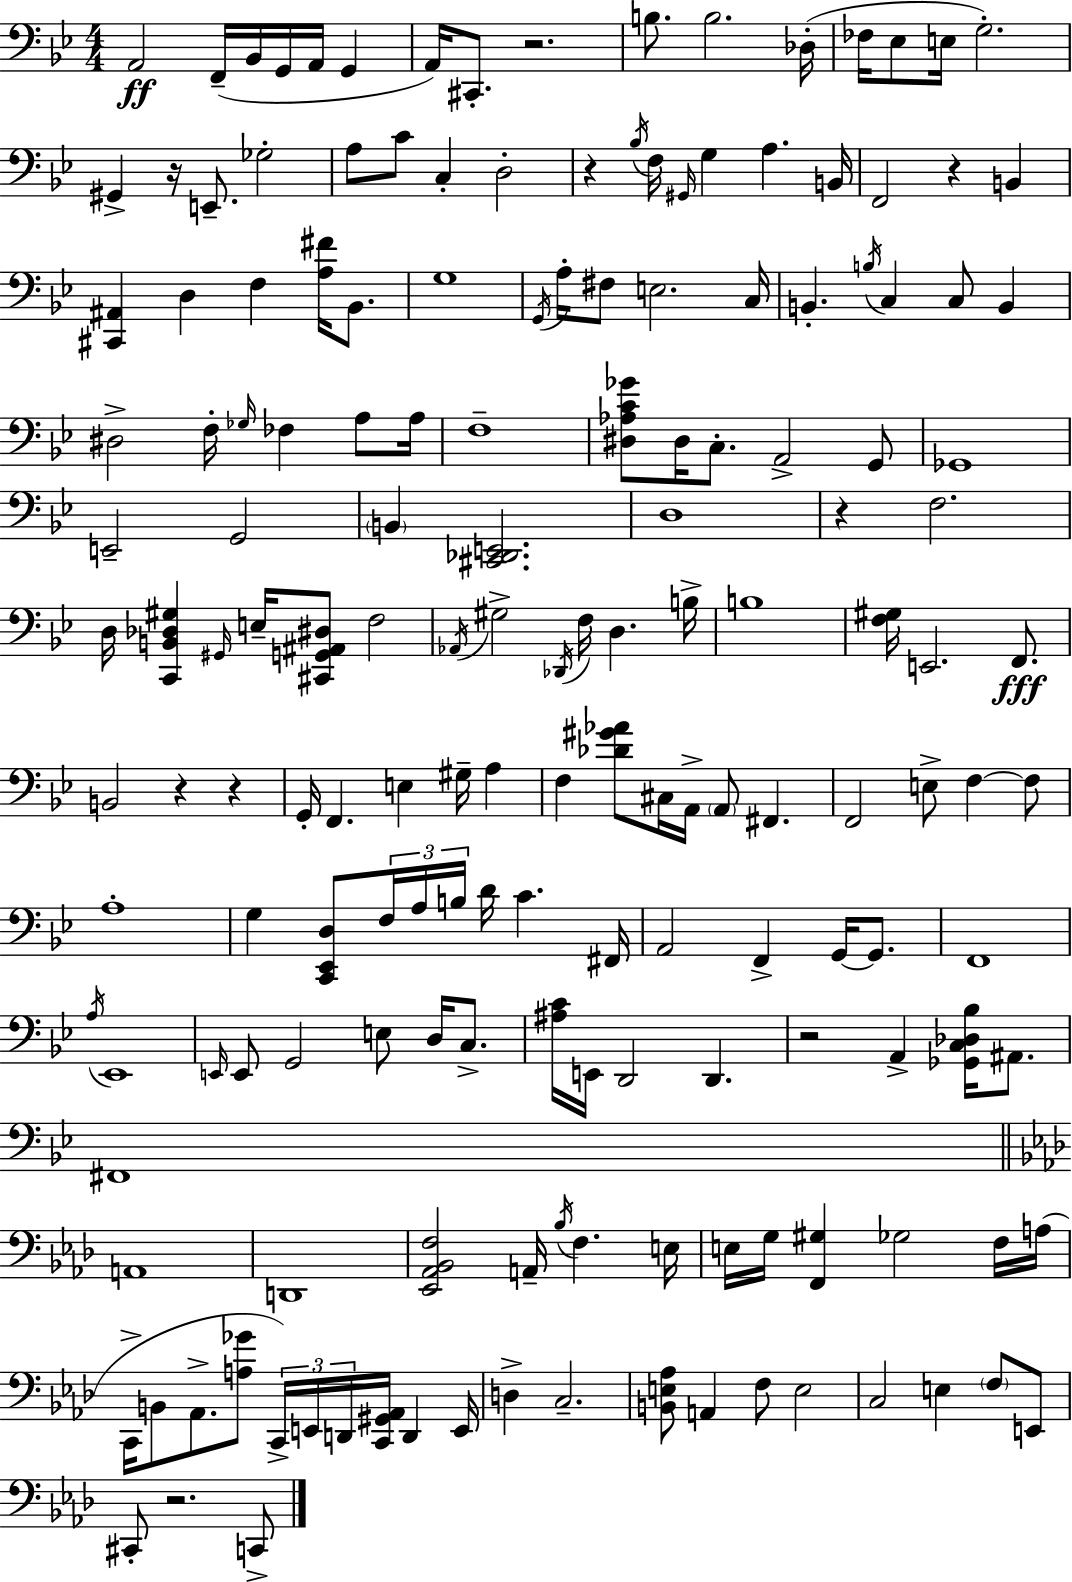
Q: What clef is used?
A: bass